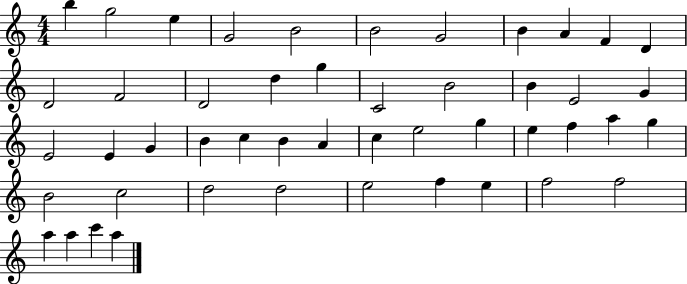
X:1
T:
M:4/4
L:1/8
K:C
b2 g4 e2 | G4 B4 | B4 G4 | B2 A2 F2 D2 |
D4 F4 | D4 d2 g2 | C4 B4 | B2 E4 G2 |
E4 E2 G2 | B2 c2 B2 A2 | c2 e4 g2 | e2 f2 a2 g2 |
B4 c4 | d4 d4 | e4 f2 e2 | f4 f4 |
a2 a2 c'2 a2 |]